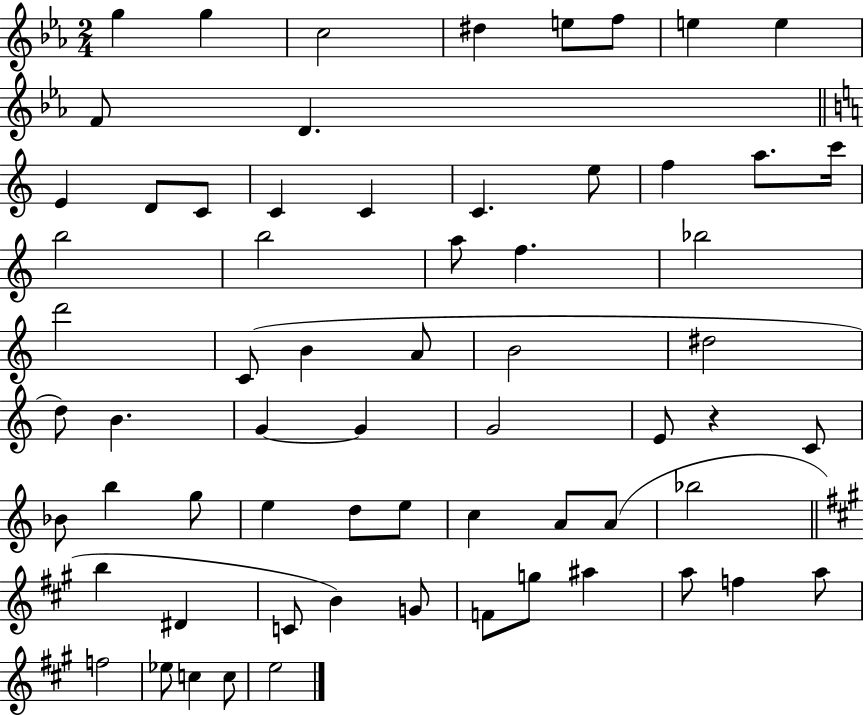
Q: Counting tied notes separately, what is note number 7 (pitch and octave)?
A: E5